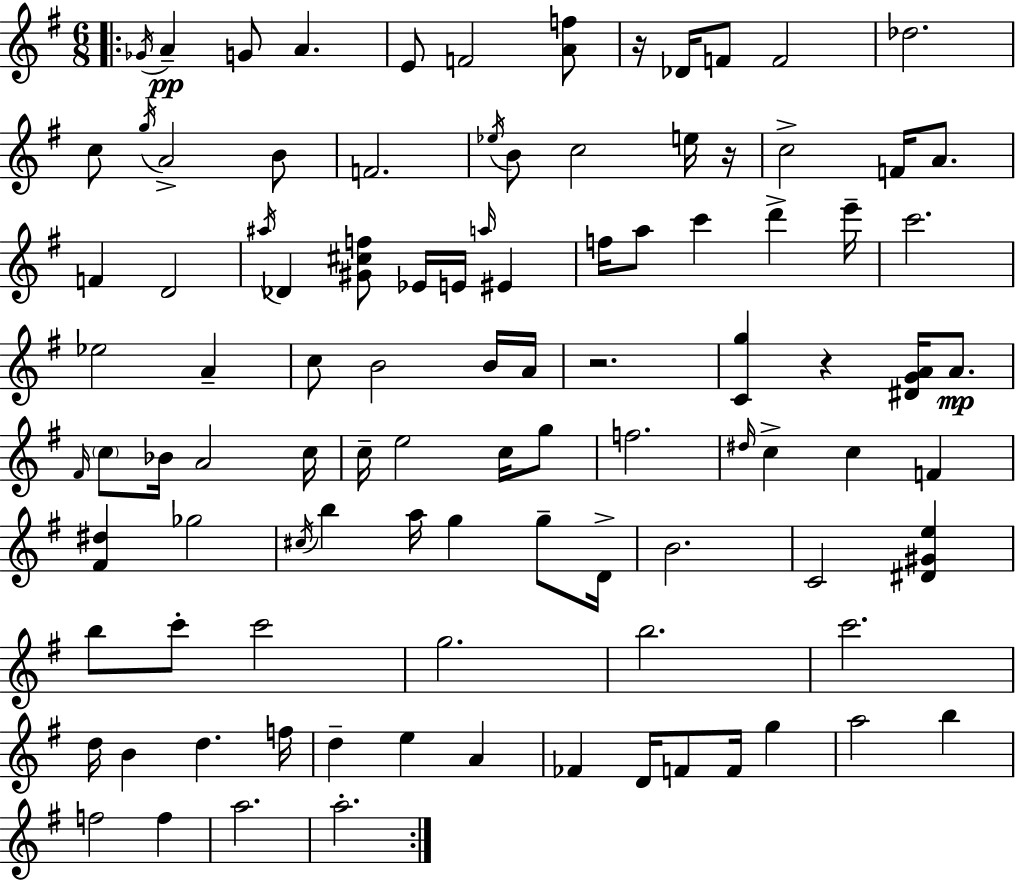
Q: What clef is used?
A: treble